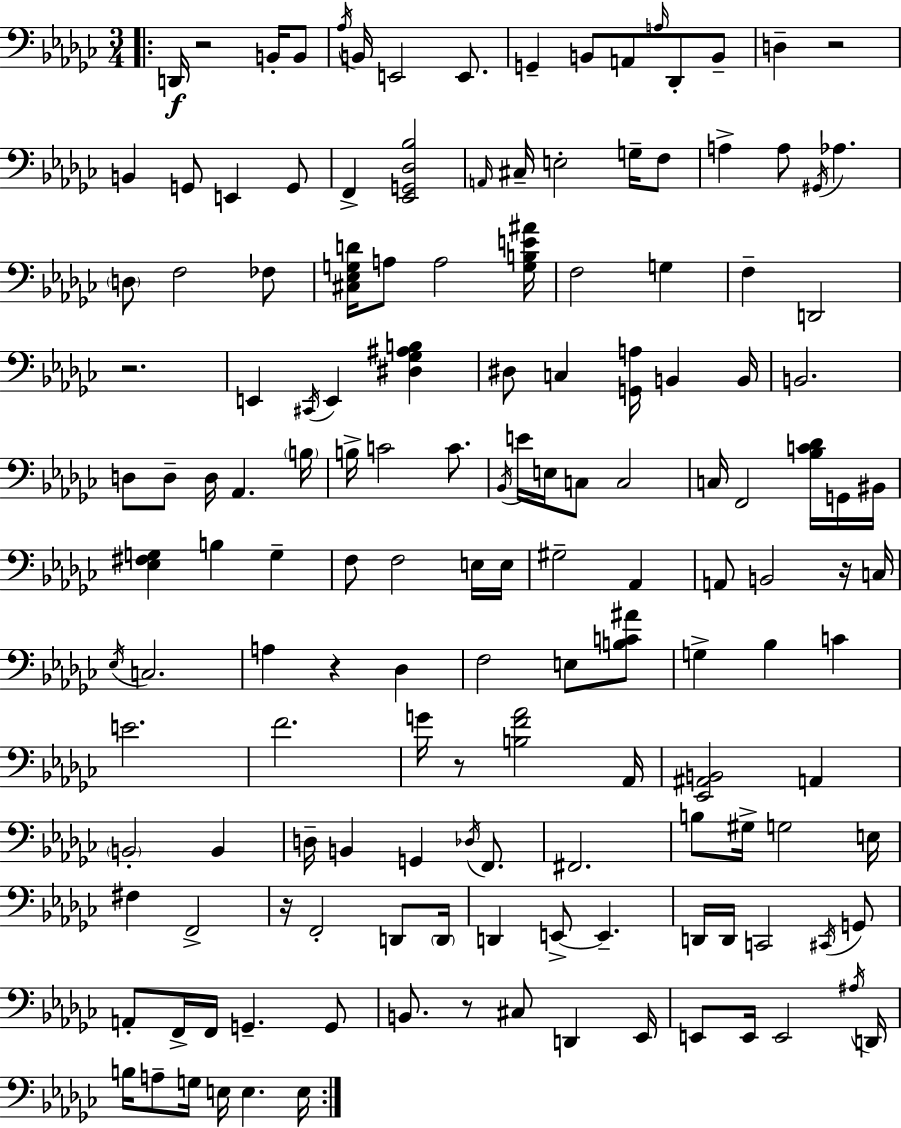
D2/s R/h B2/s B2/e {Ab3/s} B2/s E2/h E2/e. G2/q B2/e A2/e {A3/s} Db2/e B2/e D3/q R/h B2/q G2/e E2/q G2/e F2/q [Eb2,G2,Db3,Bb3]/h {A2/s} C#3/s E3/h G3/s F3/e A3/q A3/e {G#2/s} Ab3/q. D3/e F3/h Fb3/e [C#3,Eb3,G3,D4]/s A3/e A3/h [G3,B3,E4,A#4]/s F3/h G3/q F3/q D2/h R/h. E2/q {C#2/s} E2/q [D#3,Gb3,A#3,B3]/q D#3/e C3/q [G2,A3]/s B2/q B2/s B2/h. D3/e D3/e D3/s Ab2/q. B3/s B3/s C4/h C4/e. {Bb2/s} E4/s E3/s C3/e C3/h C3/s F2/h [Bb3,C4,Db4]/s G2/s B#2/s [Eb3,F#3,G3]/q B3/q G3/q F3/e F3/h E3/s E3/s G#3/h Ab2/q A2/e B2/h R/s C3/s {Eb3/s} C3/h. A3/q R/q Db3/q F3/h E3/e [B3,C4,A#4]/e G3/q Bb3/q C4/q E4/h. F4/h. G4/s R/e [B3,F4,Ab4]/h Ab2/s [Eb2,A#2,B2]/h A2/q B2/h B2/q D3/s B2/q G2/q {Db3/s} F2/e. F#2/h. B3/e G#3/s G3/h E3/s F#3/q F2/h R/s F2/h D2/e D2/s D2/q E2/e E2/q. D2/s D2/s C2/h {C#2/s} G2/e A2/e F2/s F2/s G2/q. G2/e B2/e. R/e C#3/e D2/q Eb2/s E2/e E2/s E2/h {A#3/s} D2/s B3/s A3/e G3/s E3/s E3/q. E3/s